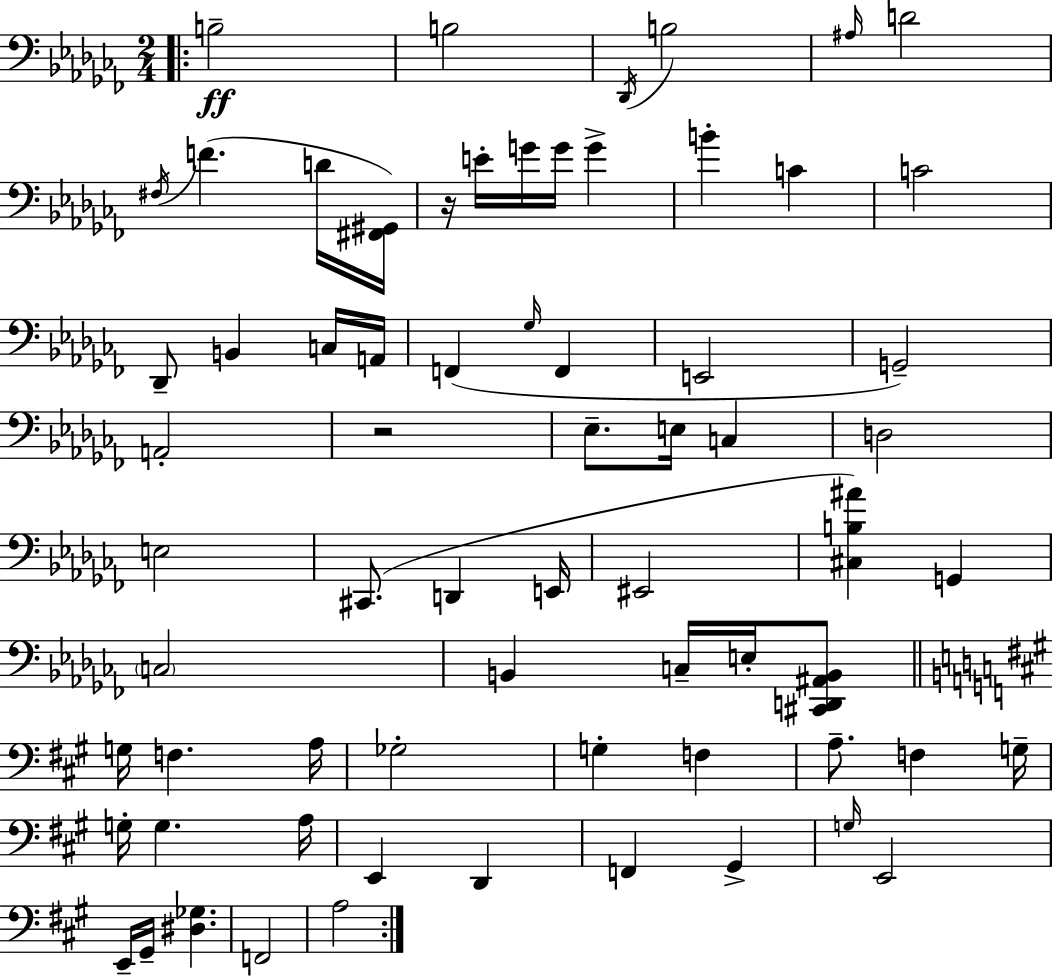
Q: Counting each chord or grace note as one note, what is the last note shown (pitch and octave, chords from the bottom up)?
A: A3